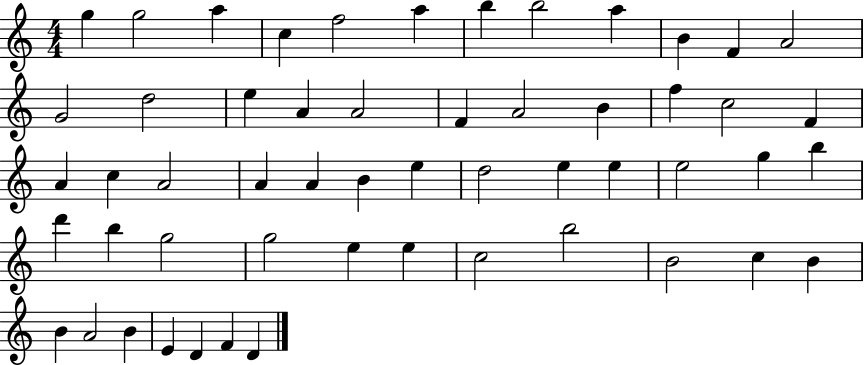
{
  \clef treble
  \numericTimeSignature
  \time 4/4
  \key c \major
  g''4 g''2 a''4 | c''4 f''2 a''4 | b''4 b''2 a''4 | b'4 f'4 a'2 | \break g'2 d''2 | e''4 a'4 a'2 | f'4 a'2 b'4 | f''4 c''2 f'4 | \break a'4 c''4 a'2 | a'4 a'4 b'4 e''4 | d''2 e''4 e''4 | e''2 g''4 b''4 | \break d'''4 b''4 g''2 | g''2 e''4 e''4 | c''2 b''2 | b'2 c''4 b'4 | \break b'4 a'2 b'4 | e'4 d'4 f'4 d'4 | \bar "|."
}